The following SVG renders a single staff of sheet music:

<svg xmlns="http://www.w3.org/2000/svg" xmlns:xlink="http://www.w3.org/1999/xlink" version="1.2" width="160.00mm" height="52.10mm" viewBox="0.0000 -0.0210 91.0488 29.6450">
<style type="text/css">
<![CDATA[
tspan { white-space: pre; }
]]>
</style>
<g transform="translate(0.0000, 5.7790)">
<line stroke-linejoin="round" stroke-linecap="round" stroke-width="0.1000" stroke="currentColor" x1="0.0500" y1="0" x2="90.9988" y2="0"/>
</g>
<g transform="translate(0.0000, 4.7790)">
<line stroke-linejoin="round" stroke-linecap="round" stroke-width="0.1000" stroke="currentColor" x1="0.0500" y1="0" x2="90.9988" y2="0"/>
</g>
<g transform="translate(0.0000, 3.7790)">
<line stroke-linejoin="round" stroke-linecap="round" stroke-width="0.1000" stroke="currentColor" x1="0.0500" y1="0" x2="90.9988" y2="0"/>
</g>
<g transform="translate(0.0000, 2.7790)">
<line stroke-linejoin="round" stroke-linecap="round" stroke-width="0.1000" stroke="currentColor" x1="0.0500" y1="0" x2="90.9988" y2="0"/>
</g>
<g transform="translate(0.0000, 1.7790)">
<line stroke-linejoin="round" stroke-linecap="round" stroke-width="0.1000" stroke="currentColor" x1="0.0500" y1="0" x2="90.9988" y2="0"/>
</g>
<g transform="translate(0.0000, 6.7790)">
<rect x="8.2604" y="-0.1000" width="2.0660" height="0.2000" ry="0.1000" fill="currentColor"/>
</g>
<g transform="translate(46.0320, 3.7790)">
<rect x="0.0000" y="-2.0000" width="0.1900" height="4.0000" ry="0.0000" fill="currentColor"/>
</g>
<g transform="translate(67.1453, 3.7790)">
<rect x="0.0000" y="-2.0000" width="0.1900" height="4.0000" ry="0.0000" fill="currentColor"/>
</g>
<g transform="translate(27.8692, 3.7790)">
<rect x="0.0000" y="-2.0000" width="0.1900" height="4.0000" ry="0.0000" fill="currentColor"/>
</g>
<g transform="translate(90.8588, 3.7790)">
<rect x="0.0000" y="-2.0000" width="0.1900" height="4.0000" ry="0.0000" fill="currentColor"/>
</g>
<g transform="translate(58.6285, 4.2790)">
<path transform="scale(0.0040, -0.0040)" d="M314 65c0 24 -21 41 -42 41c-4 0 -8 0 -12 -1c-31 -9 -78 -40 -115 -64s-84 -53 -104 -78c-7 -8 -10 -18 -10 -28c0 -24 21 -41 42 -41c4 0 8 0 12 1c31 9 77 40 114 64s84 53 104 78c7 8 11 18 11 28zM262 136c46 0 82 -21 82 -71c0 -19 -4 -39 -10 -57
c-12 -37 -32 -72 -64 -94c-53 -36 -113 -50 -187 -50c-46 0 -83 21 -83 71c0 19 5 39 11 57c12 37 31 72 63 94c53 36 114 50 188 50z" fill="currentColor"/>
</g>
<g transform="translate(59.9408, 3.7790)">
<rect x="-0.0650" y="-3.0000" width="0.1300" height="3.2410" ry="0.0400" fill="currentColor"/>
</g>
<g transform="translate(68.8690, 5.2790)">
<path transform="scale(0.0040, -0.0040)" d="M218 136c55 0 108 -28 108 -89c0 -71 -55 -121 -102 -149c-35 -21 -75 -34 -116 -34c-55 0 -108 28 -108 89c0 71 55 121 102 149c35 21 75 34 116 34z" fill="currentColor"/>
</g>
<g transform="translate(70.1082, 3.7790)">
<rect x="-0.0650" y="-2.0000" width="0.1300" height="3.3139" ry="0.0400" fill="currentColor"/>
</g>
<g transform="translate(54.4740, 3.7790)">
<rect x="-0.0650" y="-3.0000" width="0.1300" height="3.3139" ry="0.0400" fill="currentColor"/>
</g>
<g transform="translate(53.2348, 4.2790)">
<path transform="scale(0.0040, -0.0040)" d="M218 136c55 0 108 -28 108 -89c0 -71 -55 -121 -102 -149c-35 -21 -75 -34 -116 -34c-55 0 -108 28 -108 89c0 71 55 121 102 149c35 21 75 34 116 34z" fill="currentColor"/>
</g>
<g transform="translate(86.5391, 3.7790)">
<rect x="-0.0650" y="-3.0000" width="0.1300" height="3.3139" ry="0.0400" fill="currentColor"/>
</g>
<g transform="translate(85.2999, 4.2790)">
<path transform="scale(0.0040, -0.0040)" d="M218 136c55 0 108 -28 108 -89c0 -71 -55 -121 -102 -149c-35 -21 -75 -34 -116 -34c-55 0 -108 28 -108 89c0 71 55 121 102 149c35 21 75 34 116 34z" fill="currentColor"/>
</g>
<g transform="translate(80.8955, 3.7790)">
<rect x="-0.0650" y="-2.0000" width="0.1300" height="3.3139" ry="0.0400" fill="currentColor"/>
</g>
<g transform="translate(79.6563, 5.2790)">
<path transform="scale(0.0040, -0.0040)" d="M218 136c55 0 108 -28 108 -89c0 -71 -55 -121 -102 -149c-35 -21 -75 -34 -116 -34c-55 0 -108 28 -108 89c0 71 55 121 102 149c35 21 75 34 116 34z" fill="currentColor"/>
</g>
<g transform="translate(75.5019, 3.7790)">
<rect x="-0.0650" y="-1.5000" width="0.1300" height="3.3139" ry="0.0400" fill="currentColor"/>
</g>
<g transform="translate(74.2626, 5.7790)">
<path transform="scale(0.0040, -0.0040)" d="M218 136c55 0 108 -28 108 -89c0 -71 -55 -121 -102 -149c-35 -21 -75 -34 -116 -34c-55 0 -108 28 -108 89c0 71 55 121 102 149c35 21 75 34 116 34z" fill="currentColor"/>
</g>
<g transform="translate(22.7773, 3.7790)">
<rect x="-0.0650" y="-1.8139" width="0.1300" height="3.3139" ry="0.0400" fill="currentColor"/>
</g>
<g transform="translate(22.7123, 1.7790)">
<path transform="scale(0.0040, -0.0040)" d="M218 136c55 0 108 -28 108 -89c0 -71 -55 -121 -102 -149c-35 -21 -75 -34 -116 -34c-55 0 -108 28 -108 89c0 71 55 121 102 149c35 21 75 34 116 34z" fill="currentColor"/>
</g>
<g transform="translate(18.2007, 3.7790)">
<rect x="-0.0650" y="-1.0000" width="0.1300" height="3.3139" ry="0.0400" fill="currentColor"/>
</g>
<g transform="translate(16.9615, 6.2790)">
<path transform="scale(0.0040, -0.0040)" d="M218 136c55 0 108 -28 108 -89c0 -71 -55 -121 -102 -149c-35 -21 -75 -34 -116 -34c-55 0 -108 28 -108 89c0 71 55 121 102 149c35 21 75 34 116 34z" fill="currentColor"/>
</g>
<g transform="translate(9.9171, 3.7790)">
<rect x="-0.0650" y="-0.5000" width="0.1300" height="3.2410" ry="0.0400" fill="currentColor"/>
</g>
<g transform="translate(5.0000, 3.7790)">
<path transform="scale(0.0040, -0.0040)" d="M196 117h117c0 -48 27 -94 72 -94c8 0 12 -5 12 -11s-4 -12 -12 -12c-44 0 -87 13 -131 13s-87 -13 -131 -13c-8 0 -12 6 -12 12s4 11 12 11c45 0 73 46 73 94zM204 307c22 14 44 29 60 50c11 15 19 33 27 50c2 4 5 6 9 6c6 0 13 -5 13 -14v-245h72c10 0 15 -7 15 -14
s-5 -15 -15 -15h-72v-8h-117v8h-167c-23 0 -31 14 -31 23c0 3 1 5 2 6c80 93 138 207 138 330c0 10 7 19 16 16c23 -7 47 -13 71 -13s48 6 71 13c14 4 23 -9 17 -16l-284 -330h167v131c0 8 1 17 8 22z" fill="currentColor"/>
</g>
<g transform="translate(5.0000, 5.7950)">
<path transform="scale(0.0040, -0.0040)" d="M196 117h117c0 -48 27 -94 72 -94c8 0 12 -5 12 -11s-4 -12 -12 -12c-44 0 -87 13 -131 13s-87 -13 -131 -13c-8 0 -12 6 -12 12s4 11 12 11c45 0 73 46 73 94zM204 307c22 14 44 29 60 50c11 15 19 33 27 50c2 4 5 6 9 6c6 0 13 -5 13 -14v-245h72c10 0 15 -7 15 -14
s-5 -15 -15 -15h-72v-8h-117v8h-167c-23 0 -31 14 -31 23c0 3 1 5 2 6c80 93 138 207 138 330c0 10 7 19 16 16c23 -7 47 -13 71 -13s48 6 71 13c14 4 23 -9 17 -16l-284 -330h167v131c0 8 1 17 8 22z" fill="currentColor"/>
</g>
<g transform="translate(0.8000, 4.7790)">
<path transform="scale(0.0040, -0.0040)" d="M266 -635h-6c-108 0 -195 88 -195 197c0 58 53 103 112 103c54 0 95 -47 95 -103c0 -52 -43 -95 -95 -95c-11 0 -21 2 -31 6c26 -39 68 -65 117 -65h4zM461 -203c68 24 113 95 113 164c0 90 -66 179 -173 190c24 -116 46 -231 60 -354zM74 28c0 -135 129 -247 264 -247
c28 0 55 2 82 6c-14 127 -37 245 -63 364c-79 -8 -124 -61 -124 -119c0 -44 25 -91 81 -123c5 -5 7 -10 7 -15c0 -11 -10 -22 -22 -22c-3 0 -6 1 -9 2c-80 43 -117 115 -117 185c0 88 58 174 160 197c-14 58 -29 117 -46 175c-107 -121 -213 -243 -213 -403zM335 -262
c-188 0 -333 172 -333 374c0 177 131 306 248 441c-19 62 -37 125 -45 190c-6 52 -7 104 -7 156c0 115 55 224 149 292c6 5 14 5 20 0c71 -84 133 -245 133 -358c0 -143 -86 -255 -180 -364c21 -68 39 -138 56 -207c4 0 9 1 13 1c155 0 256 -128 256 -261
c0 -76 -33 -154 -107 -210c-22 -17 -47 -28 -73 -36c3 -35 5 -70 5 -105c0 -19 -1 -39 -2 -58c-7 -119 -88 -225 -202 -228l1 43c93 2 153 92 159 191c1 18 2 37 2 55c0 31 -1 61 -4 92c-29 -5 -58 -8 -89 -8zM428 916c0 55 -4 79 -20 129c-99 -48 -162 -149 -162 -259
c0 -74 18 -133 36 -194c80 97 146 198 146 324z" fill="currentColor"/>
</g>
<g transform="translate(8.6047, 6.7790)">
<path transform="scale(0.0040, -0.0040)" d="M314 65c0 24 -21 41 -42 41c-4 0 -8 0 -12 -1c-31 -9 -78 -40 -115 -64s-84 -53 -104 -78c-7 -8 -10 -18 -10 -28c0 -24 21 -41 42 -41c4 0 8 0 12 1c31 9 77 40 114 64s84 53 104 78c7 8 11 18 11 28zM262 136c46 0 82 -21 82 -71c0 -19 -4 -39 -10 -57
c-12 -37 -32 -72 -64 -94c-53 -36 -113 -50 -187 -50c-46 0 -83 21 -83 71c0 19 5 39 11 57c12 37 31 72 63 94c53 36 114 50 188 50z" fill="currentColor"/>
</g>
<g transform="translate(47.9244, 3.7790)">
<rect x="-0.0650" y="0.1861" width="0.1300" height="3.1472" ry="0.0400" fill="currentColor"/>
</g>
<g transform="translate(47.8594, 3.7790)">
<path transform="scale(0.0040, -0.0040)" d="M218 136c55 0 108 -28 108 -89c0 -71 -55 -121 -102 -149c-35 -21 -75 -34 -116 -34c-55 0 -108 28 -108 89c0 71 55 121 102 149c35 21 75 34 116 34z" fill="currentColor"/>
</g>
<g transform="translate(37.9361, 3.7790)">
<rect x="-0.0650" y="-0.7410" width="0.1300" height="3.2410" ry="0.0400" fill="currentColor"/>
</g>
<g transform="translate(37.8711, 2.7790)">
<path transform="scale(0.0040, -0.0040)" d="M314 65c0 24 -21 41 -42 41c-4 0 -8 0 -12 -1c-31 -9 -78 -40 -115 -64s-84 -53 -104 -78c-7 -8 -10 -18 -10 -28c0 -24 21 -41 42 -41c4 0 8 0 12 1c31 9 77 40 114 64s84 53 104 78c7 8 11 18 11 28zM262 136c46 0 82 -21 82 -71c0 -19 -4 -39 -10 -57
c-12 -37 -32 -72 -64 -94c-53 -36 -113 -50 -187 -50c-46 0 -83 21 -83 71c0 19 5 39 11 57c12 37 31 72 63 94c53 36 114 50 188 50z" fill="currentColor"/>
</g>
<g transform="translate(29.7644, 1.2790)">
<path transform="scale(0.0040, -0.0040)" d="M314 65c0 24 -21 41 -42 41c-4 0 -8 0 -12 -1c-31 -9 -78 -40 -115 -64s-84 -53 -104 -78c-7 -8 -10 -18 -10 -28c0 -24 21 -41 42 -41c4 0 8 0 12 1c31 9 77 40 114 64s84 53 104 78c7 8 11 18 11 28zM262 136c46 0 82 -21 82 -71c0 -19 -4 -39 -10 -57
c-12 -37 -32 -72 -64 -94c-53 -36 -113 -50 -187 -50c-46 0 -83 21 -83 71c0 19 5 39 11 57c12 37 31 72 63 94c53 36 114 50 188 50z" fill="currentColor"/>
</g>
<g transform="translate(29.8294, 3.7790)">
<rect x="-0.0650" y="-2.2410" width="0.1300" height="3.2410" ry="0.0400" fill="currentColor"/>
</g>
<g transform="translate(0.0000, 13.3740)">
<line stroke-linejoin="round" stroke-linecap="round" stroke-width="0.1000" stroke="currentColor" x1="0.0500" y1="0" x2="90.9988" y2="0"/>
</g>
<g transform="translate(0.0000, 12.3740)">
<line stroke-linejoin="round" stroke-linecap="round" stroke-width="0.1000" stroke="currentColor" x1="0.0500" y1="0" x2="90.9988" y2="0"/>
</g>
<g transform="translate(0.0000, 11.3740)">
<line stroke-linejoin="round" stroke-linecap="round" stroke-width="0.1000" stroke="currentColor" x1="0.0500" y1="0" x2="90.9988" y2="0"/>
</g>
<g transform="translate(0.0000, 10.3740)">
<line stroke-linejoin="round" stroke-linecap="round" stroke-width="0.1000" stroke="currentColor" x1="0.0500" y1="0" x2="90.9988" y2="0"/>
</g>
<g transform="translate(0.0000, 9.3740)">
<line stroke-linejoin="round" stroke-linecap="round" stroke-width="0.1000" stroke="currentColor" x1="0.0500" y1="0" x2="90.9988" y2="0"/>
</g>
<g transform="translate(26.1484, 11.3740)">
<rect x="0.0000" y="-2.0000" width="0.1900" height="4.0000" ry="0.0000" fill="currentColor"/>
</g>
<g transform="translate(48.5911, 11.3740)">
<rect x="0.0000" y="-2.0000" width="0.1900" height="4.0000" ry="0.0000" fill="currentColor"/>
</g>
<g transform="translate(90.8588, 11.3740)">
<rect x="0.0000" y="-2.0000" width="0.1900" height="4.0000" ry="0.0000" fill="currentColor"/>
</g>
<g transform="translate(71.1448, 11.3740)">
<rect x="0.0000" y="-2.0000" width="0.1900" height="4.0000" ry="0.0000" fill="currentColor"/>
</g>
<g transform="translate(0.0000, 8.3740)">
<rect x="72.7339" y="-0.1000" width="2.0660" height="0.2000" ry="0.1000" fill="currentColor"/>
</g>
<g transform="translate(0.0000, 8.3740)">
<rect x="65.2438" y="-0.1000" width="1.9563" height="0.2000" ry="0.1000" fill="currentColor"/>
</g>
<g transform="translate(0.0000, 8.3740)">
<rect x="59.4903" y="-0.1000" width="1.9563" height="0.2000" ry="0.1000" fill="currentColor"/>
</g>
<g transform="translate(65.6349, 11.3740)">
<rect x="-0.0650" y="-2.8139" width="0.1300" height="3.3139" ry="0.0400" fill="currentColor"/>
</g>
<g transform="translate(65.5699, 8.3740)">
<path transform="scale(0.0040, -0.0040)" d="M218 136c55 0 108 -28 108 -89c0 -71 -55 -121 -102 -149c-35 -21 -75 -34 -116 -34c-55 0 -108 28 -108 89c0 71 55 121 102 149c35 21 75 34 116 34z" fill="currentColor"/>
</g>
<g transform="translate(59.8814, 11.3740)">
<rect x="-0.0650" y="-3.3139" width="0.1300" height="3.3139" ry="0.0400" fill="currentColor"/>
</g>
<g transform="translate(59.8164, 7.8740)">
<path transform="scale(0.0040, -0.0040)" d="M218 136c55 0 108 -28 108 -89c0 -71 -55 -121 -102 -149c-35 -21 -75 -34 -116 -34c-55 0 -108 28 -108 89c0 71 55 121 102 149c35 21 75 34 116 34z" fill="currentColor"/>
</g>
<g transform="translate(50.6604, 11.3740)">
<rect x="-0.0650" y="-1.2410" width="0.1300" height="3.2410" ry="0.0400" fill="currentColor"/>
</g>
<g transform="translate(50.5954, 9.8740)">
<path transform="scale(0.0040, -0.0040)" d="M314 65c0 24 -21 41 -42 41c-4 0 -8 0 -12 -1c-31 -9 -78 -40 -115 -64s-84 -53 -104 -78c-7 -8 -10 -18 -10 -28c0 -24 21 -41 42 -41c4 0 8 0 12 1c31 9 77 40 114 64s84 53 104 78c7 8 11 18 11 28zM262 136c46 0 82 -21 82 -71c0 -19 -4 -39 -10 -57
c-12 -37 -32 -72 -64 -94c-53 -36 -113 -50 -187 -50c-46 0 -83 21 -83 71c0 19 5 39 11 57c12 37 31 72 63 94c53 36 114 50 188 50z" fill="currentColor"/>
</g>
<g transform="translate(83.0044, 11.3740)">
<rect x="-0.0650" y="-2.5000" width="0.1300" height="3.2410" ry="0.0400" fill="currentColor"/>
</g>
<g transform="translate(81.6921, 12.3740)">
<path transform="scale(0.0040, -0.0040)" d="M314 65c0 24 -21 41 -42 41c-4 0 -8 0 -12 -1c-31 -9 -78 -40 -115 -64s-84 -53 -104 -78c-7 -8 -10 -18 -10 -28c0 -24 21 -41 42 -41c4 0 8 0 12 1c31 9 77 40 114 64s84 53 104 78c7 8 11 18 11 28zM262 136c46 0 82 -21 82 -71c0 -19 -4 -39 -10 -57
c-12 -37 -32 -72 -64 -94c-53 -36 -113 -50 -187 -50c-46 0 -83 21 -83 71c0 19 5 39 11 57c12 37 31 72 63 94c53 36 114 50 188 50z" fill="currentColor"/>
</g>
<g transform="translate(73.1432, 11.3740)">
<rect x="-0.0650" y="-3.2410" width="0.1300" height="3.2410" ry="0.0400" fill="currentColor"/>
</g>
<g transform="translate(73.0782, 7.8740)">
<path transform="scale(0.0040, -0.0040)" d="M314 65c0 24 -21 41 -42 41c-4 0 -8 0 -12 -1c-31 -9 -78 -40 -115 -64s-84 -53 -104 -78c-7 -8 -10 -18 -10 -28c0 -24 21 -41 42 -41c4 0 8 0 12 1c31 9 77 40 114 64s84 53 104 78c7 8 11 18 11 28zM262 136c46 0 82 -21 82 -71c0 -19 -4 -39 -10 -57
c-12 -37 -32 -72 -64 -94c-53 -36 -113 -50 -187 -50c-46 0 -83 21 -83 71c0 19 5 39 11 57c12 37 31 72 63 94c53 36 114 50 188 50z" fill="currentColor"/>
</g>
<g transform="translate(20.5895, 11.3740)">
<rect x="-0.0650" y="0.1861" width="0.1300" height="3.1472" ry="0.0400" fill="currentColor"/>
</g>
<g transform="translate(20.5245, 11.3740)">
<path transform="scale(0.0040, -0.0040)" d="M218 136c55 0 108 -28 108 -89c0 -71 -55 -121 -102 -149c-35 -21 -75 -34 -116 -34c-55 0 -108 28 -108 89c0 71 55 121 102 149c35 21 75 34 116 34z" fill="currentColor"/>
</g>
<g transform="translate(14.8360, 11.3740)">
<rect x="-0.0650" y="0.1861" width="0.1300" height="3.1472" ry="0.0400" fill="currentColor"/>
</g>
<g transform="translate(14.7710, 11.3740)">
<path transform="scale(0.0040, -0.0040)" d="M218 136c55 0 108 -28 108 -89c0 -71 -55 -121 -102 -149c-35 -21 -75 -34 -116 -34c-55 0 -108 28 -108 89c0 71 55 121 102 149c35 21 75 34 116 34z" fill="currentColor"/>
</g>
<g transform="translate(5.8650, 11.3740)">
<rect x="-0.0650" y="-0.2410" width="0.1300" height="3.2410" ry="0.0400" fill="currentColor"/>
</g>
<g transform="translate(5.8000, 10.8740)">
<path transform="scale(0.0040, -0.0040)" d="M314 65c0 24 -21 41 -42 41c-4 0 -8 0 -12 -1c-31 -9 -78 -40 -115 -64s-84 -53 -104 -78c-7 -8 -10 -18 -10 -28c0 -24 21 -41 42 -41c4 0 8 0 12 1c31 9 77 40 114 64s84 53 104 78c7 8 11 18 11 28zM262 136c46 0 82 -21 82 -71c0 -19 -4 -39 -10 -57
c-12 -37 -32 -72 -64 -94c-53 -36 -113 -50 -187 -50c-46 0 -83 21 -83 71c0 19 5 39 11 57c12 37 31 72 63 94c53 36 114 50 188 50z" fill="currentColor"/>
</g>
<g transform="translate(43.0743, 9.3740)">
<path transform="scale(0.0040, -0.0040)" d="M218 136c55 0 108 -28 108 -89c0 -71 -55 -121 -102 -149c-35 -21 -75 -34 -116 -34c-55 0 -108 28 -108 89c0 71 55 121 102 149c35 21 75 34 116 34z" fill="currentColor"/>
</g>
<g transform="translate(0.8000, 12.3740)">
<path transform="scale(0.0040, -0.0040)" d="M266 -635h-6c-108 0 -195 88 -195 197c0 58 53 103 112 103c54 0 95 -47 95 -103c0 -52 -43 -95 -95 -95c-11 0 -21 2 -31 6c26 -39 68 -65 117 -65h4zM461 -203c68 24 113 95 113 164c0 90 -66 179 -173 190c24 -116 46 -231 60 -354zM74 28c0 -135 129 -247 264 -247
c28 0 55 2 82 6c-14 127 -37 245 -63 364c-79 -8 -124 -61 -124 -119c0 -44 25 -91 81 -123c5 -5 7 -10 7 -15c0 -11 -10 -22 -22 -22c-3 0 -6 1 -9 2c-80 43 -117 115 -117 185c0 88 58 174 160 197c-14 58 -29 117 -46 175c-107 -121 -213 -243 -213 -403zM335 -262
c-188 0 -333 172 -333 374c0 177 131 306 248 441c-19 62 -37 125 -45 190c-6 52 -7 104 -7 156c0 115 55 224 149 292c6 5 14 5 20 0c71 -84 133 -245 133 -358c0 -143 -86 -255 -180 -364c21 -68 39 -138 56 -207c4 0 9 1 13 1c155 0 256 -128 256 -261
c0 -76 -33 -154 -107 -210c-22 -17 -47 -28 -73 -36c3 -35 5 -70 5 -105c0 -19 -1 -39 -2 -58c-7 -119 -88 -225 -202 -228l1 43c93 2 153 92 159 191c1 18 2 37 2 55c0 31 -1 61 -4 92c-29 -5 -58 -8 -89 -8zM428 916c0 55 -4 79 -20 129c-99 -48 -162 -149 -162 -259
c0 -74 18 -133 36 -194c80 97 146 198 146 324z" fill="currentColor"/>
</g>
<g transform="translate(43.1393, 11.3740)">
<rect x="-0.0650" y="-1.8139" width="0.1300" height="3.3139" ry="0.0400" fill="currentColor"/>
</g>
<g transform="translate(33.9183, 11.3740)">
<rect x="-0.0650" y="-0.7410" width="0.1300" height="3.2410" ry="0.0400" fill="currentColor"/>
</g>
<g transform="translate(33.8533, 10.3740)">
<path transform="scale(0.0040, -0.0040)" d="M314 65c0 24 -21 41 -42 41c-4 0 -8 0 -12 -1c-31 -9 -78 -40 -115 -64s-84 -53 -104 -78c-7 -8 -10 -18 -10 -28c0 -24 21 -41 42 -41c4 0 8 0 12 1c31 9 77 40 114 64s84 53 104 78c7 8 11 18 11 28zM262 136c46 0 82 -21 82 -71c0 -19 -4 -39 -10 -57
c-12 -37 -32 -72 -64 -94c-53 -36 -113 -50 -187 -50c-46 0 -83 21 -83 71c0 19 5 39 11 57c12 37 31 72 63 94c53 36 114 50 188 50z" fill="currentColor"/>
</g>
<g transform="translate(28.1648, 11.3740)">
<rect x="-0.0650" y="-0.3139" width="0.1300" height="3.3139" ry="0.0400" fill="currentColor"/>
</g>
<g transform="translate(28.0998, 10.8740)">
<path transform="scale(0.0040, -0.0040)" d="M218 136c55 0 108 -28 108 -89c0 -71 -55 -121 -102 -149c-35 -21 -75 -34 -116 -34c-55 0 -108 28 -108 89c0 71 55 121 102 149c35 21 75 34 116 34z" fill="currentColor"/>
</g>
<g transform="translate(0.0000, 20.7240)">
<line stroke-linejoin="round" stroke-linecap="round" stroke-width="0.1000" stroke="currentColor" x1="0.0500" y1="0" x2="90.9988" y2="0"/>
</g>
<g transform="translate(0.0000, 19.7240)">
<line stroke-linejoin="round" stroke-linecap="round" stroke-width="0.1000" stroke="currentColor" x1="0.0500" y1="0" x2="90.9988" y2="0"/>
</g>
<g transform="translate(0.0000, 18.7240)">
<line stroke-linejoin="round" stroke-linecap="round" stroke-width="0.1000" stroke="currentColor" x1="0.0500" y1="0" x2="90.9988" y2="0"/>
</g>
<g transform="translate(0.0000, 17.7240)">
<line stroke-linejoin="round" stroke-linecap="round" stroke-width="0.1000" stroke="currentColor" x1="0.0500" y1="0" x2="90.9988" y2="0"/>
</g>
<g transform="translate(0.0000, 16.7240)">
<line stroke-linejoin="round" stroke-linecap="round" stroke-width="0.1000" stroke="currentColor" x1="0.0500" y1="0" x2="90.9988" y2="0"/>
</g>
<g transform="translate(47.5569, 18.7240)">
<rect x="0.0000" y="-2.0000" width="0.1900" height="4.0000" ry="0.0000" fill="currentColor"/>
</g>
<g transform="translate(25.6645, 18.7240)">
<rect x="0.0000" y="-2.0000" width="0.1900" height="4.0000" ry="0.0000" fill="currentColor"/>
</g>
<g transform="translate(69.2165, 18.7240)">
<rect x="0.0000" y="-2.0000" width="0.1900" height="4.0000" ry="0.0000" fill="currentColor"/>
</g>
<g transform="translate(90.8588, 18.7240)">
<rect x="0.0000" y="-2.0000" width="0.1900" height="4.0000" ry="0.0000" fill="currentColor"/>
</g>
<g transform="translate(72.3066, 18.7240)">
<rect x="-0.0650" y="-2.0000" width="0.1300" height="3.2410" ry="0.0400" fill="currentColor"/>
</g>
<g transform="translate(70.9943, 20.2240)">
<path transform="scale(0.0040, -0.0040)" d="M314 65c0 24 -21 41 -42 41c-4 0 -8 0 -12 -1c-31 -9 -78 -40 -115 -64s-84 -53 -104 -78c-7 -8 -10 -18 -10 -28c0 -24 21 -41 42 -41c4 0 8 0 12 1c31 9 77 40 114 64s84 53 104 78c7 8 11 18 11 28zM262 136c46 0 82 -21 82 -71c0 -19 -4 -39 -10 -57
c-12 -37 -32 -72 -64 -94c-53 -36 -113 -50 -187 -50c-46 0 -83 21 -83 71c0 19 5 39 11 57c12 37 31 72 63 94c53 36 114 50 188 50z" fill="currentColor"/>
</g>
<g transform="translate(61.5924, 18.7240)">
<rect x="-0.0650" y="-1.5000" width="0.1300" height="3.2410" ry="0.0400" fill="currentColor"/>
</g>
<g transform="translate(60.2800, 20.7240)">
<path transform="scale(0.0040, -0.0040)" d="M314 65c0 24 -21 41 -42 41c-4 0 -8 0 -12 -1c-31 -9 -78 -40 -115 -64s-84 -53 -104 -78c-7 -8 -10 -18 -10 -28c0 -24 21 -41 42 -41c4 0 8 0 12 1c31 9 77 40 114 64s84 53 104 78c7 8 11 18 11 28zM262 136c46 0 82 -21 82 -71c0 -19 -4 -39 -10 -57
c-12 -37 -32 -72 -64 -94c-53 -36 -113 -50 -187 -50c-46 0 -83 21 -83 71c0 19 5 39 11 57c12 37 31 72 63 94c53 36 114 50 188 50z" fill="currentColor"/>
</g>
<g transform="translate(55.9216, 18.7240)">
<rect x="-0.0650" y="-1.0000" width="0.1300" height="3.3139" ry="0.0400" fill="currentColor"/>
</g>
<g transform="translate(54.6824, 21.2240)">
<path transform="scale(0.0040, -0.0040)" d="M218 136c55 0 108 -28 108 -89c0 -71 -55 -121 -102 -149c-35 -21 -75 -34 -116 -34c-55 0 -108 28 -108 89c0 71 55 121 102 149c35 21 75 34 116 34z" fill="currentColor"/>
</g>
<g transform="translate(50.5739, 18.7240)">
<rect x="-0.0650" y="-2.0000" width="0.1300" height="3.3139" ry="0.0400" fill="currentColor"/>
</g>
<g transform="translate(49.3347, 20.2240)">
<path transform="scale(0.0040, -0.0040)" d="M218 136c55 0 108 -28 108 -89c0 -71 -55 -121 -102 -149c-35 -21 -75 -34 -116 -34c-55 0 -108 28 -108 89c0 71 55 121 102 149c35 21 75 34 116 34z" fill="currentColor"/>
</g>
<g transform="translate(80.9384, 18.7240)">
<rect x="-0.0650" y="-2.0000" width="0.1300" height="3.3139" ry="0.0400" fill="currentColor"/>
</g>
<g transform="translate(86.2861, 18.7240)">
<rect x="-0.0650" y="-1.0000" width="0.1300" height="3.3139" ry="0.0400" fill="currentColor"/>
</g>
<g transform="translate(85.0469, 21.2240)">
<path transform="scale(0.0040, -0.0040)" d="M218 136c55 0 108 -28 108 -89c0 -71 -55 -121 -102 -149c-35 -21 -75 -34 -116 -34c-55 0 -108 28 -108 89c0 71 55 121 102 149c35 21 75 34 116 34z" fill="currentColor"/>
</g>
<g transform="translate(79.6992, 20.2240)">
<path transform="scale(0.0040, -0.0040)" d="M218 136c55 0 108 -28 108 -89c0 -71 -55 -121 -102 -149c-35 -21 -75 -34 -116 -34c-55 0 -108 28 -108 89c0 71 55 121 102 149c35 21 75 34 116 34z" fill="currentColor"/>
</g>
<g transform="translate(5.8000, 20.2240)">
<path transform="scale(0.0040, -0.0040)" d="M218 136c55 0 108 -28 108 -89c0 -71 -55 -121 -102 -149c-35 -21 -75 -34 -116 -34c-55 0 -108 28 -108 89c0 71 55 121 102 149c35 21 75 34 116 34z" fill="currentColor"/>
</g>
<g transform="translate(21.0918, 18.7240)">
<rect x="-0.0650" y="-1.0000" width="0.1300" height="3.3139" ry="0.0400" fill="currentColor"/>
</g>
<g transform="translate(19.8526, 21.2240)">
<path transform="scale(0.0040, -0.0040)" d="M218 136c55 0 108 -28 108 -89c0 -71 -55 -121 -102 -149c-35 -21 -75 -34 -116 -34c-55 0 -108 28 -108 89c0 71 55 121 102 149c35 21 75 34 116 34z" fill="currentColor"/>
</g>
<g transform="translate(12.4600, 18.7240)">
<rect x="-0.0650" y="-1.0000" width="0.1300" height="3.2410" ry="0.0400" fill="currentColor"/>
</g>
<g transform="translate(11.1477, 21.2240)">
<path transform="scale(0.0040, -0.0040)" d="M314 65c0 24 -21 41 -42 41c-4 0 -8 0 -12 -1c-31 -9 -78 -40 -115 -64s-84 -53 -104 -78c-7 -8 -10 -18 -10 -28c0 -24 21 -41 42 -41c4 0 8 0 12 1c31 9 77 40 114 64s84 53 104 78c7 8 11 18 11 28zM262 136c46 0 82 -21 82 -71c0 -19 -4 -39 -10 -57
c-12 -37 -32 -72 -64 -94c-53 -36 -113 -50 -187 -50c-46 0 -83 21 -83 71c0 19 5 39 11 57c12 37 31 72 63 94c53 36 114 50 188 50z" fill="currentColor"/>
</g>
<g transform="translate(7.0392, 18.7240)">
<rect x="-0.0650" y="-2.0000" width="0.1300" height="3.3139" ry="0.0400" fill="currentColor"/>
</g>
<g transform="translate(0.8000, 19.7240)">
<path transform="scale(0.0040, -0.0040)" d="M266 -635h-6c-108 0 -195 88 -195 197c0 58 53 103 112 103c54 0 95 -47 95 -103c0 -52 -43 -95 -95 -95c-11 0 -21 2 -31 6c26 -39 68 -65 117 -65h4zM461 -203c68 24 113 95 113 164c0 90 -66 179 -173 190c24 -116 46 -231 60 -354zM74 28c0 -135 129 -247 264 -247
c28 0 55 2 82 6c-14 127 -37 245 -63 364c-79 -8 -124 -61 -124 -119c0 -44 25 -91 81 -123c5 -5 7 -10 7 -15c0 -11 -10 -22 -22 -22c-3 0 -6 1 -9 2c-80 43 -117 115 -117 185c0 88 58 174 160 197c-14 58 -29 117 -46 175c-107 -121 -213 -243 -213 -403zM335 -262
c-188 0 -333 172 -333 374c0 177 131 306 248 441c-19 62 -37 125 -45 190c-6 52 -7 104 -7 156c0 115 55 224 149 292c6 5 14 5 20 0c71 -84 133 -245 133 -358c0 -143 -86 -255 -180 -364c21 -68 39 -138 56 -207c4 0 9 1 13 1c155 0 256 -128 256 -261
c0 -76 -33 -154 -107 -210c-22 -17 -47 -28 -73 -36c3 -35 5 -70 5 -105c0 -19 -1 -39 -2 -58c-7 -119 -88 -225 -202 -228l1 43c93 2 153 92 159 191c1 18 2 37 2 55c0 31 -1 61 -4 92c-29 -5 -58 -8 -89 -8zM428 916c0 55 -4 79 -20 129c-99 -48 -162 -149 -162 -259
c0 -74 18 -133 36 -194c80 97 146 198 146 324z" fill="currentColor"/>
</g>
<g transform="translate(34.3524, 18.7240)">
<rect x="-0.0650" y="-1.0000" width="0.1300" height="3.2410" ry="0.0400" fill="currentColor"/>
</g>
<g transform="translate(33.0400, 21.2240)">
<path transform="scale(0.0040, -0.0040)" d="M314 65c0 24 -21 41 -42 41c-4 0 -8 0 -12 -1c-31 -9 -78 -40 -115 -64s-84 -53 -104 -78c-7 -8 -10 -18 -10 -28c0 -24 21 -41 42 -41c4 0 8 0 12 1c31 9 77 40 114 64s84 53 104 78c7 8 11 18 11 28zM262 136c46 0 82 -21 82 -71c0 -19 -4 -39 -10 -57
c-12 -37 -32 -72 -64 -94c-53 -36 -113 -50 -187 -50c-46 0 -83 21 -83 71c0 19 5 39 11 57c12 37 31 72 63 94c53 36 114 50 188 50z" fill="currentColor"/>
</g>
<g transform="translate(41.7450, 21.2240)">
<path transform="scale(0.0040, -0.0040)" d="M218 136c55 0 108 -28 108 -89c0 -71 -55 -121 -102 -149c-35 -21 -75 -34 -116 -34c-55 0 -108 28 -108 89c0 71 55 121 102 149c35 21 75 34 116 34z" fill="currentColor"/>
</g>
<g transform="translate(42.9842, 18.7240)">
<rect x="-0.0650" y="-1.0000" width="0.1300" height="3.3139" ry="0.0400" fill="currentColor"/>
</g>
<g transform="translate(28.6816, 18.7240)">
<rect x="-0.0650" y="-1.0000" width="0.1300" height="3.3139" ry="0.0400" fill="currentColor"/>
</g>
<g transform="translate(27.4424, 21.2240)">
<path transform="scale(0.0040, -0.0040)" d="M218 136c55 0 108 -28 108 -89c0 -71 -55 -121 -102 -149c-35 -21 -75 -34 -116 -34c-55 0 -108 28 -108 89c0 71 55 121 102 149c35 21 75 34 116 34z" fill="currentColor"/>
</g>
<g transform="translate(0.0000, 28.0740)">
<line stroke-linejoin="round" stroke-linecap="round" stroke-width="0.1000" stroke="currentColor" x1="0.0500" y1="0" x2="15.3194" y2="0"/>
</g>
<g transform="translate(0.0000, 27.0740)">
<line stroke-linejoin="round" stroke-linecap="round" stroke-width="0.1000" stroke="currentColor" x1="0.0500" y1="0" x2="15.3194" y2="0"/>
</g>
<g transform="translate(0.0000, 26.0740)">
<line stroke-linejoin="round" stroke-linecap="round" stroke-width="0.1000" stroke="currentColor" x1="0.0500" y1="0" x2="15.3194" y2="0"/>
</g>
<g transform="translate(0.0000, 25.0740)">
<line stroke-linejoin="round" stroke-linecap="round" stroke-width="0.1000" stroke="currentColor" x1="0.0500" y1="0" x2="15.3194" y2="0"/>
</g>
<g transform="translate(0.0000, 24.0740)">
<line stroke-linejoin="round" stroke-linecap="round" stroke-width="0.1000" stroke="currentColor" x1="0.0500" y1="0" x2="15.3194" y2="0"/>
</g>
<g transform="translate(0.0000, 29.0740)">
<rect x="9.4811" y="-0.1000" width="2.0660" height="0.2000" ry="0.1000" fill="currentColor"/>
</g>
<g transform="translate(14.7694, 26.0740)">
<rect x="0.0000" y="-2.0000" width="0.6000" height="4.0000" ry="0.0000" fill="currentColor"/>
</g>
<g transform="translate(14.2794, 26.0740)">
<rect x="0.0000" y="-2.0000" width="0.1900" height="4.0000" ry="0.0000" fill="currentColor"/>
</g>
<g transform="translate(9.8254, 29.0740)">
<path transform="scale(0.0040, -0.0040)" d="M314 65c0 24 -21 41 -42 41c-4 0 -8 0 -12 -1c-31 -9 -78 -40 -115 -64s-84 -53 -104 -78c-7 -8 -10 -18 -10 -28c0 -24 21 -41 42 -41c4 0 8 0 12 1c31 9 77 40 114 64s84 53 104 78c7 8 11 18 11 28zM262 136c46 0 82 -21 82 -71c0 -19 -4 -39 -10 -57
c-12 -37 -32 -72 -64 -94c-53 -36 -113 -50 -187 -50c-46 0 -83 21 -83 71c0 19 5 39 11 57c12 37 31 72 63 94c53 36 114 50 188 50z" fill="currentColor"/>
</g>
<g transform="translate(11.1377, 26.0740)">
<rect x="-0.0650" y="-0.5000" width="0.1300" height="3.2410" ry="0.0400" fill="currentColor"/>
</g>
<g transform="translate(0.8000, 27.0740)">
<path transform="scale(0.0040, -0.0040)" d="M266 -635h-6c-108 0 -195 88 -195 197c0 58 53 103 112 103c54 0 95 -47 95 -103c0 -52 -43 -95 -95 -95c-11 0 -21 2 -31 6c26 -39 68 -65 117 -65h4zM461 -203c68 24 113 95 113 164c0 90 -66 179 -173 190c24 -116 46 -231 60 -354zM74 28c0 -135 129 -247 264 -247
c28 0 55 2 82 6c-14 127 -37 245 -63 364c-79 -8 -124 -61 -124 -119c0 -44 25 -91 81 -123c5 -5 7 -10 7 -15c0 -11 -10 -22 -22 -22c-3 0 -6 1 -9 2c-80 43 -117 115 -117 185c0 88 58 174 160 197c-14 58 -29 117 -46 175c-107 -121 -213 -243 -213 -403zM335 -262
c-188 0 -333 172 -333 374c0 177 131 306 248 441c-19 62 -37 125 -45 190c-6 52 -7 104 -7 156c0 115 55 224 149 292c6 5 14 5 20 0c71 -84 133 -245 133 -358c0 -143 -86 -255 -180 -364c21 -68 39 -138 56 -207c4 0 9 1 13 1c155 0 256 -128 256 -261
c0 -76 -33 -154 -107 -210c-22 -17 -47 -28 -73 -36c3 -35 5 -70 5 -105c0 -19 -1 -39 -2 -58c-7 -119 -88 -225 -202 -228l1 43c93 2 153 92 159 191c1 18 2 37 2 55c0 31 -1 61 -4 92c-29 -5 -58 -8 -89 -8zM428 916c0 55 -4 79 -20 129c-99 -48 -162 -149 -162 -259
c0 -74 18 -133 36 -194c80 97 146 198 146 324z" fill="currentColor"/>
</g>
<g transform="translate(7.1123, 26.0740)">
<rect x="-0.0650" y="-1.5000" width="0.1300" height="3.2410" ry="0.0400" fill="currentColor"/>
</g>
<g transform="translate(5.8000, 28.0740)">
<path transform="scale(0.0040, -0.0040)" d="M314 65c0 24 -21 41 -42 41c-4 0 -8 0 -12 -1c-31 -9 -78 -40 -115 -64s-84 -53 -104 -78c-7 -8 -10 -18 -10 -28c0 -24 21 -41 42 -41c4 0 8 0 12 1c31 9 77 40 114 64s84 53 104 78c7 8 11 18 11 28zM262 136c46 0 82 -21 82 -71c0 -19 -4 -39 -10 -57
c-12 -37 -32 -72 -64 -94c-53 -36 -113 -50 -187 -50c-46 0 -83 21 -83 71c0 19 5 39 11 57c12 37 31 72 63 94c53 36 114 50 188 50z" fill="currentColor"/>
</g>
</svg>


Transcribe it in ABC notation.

X:1
T:
M:4/4
L:1/8
K:C
C4 D2 f2 | g4 d4 | B2 A2 A4 | F2 E2 F2 A2 |
c4 B2 B2 | c2 d4 f2 | e4 b2 a2 | b4 G4 |
F2 D4 D2 | D2 D4 D2 | F2 D2 E4 | F4 F2 D2 |
E4 C4 |]